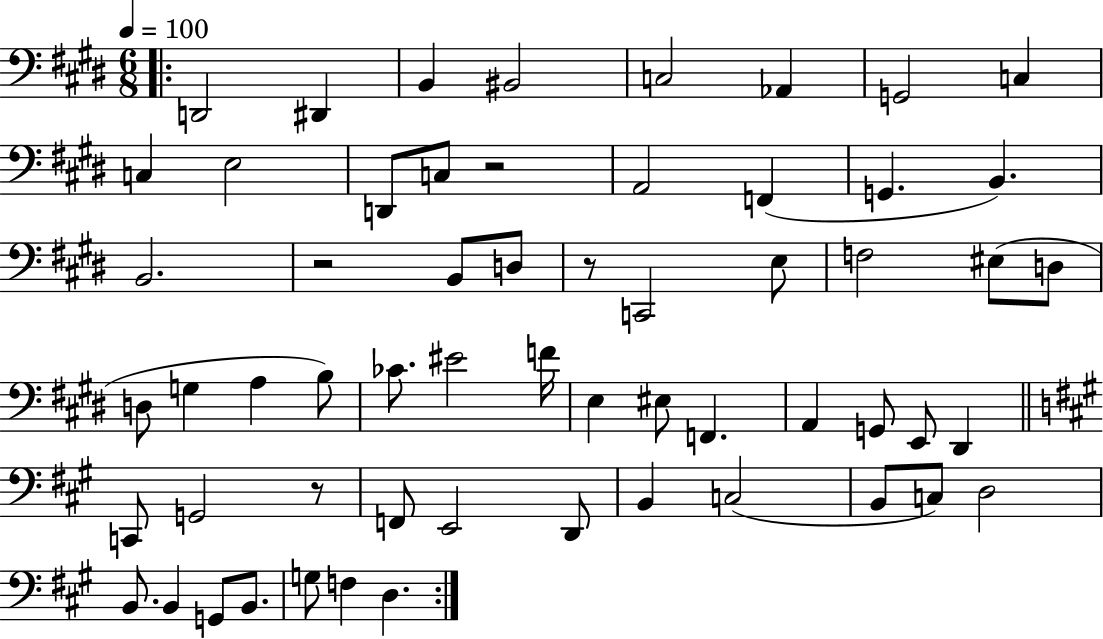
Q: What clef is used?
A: bass